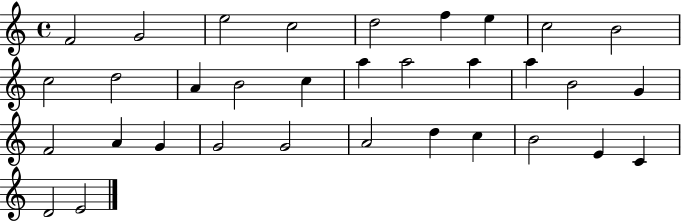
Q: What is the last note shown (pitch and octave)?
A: E4